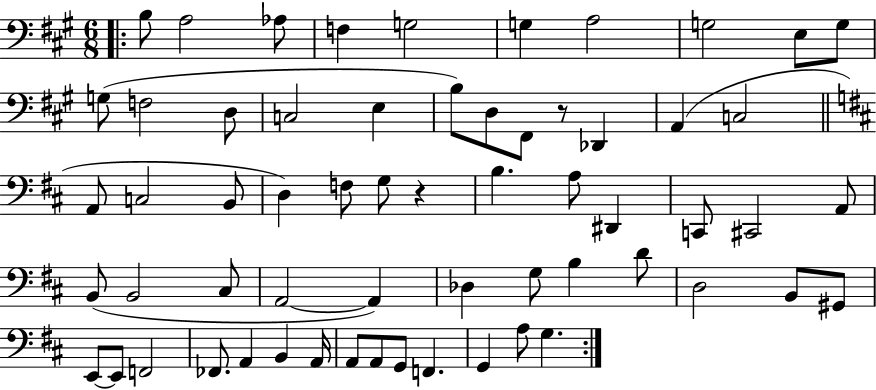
B3/e A3/h Ab3/e F3/q G3/h G3/q A3/h G3/h E3/e G3/e G3/e F3/h D3/e C3/h E3/q B3/e D3/e F#2/e R/e Db2/q A2/q C3/h A2/e C3/h B2/e D3/q F3/e G3/e R/q B3/q. A3/e D#2/q C2/e C#2/h A2/e B2/e B2/h C#3/e A2/h A2/q Db3/q G3/e B3/q D4/e D3/h B2/e G#2/e E2/e E2/e F2/h Fb2/e. A2/q B2/q A2/s A2/e A2/e G2/e F2/q. G2/q A3/e G3/q.